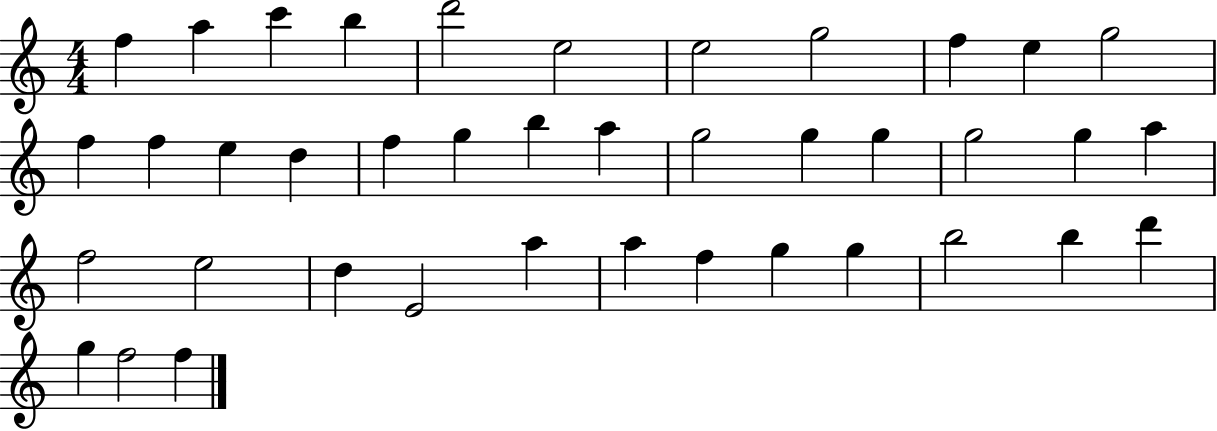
X:1
T:
M:4/4
L:1/8
K:C
f2 a2 c'2 b2 | d'4 e4 | e4 g4 | f2 e2 g4 |
f2 f2 e2 d2 | f2 g2 b2 a2 | g4 g2 g2 | g4 g2 a2 |
f4 e4 | d2 E4 a2 | a2 f2 g2 g2 | b4 b2 d'2 |
g2 f4 f2 |]